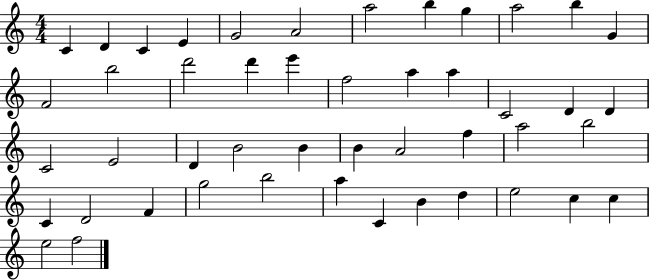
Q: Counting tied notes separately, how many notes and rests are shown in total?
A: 47